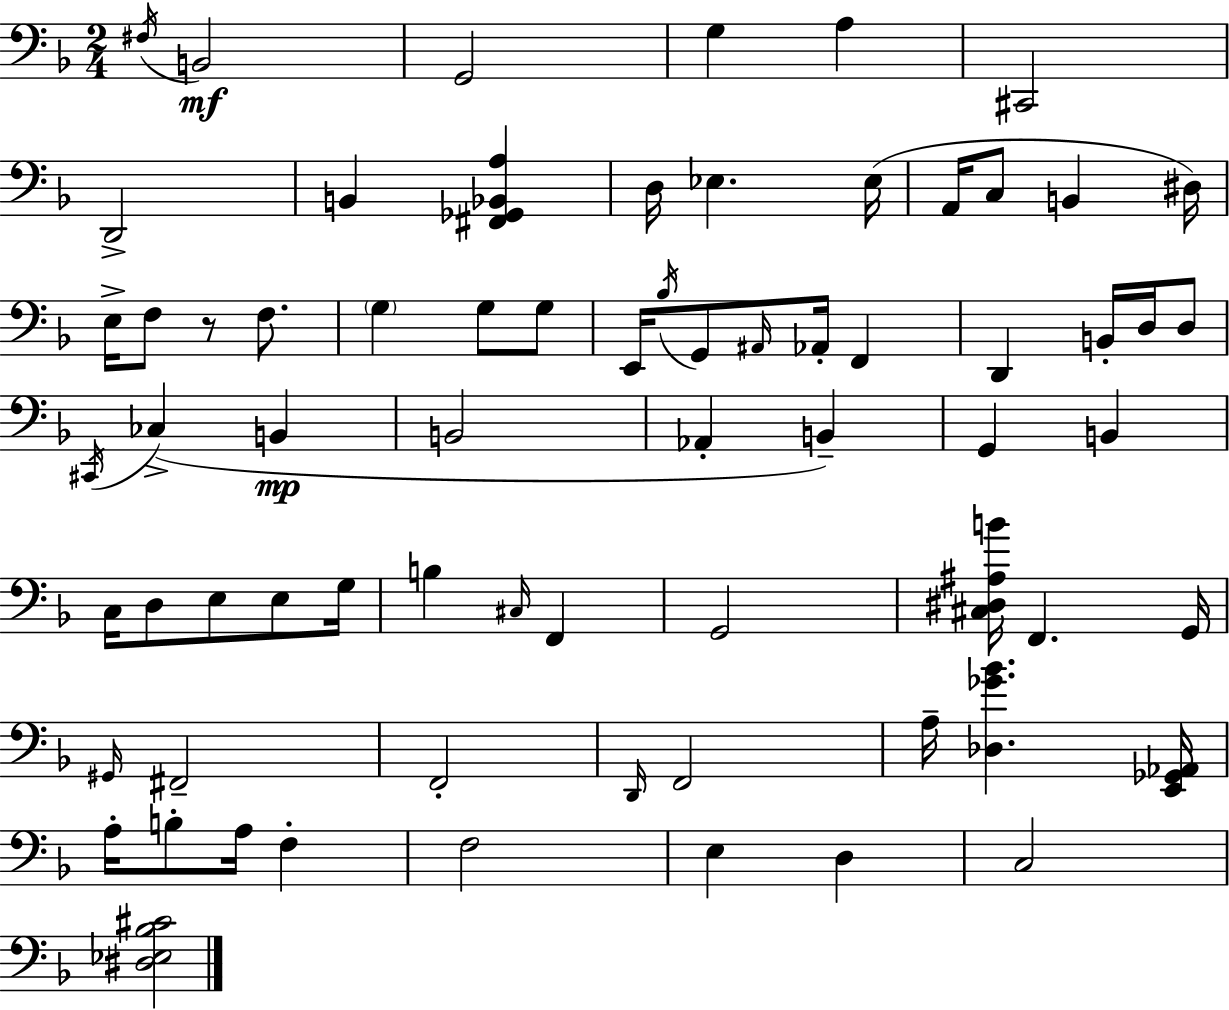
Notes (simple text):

{F#3/s} B2/h G2/h G3/q A3/q C#2/h D2/h B2/q [F#2,Gb2,Bb2,A3]/q D3/s Eb3/q. Eb3/s A2/s C3/e B2/q D#3/s E3/s F3/e R/e F3/e. G3/q G3/e G3/e E2/s {Bb3/s} G2/e {A#2/s} Ab2/s F2/q D2/q B2/s D3/s D3/e {C#2/s} Cb3/q B2/q B2/h Ab2/q B2/q G2/q B2/q C3/s D3/e E3/e E3/e G3/s B3/q {C#3/s} F2/q G2/h [C#3,D#3,A#3,B4]/s F2/q. G2/s {G#2/s} F#2/h F2/h {D2/s} F2/h A3/s [Db3,Gb4,Bb4]/q. [E2,Gb2,Ab2]/s A3/s B3/e A3/s F3/q F3/h E3/q D3/q C3/h [D#3,Eb3,Bb3,C#4]/h